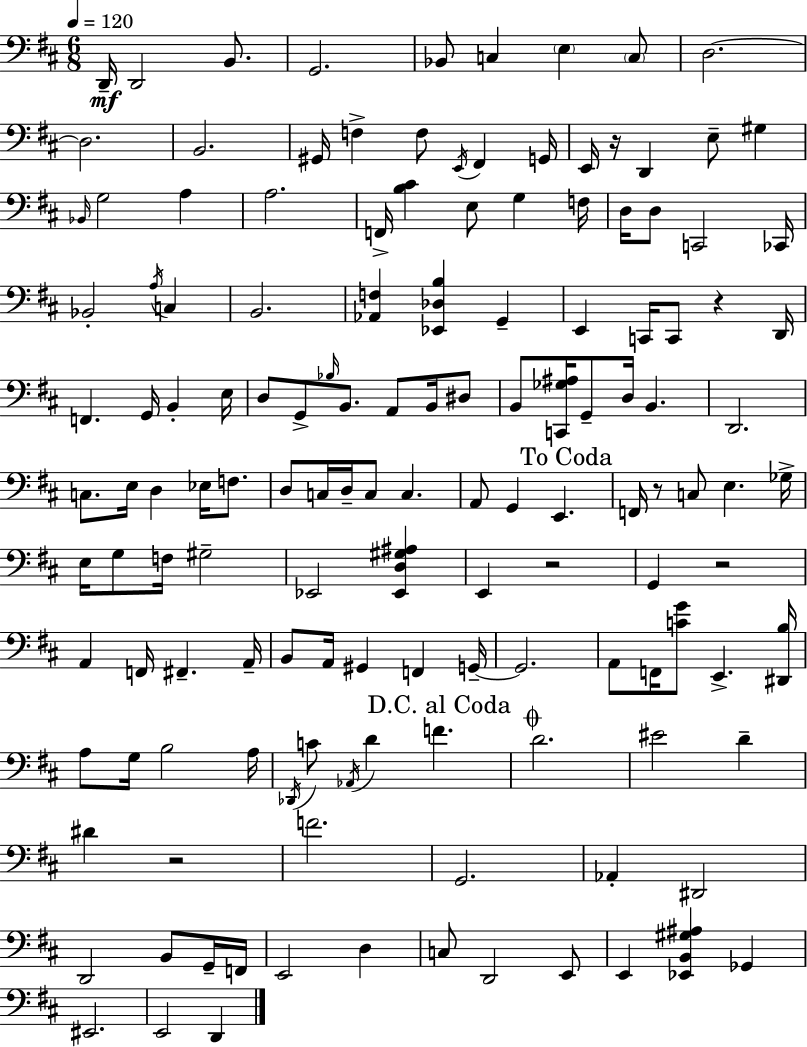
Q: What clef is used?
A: bass